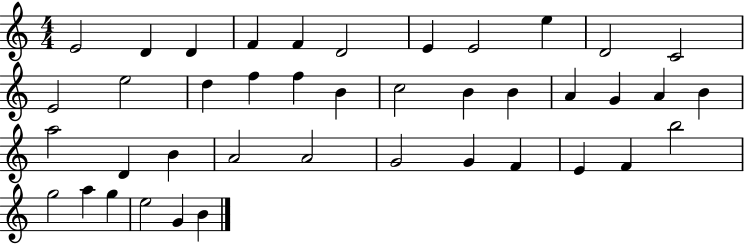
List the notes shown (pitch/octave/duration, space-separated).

E4/h D4/q D4/q F4/q F4/q D4/h E4/q E4/h E5/q D4/h C4/h E4/h E5/h D5/q F5/q F5/q B4/q C5/h B4/q B4/q A4/q G4/q A4/q B4/q A5/h D4/q B4/q A4/h A4/h G4/h G4/q F4/q E4/q F4/q B5/h G5/h A5/q G5/q E5/h G4/q B4/q